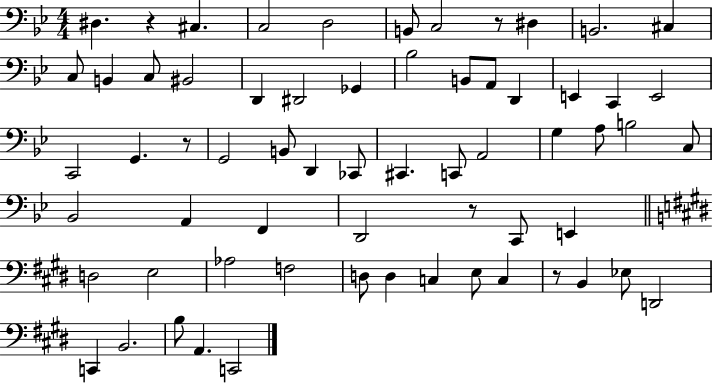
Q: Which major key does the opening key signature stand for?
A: Bb major